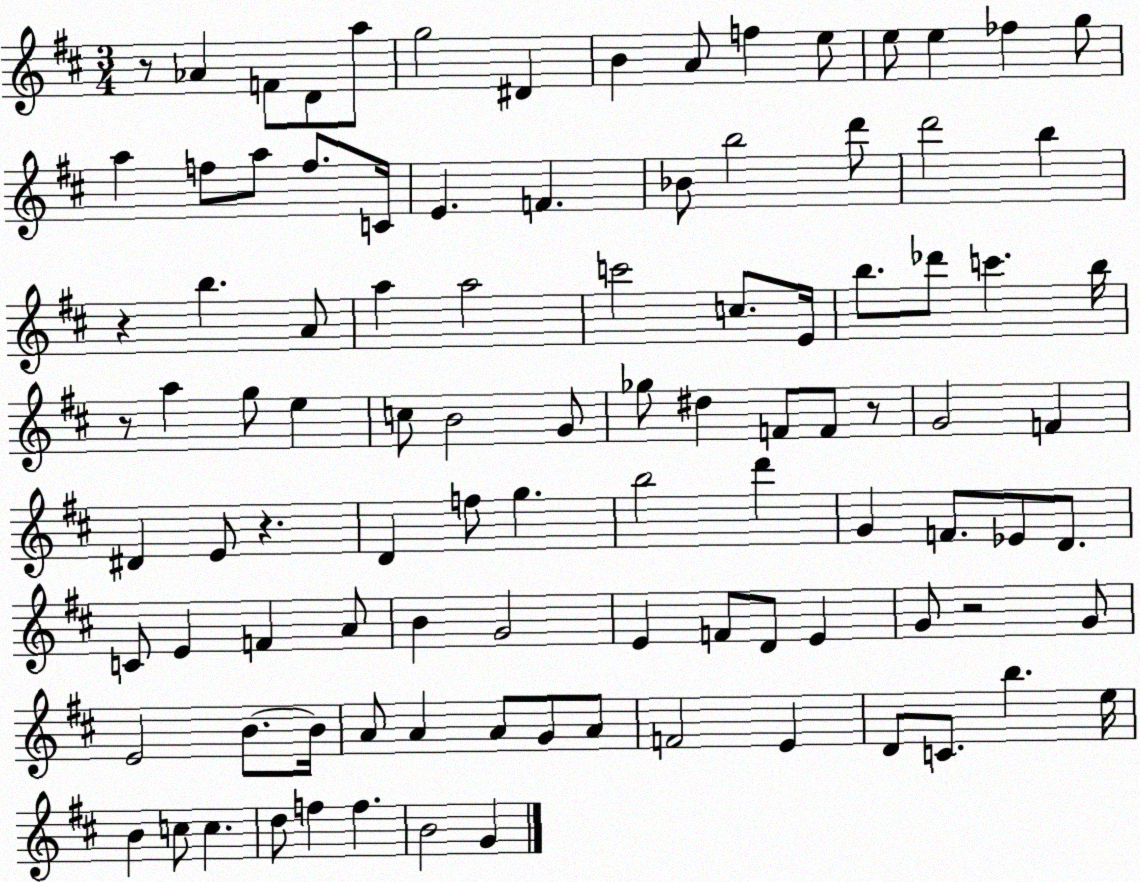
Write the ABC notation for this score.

X:1
T:
M:3/4
L:1/8
K:D
z _A2 =F D =a | g4 ^D2 | B2 A =f2 e | e e2 _f2 g |
a2 =f a =f3/2 =C/2 | E3 =F3 | _B =b4 d' | d'4 b2 |
z2 b3 A | a2 a4 | =c'4 =c3/2 E/2 | b3/2 _d' =c'3 b/2 |
z a2 g e2 | =c B4 G | _g ^d2 =F =F z | G4 =F2 |
^D2 E z3 | D2 =f g3 | b4 d'2 | G2 =F3/2 _E D3/2 |
=C E2 =F2 A | B2 G4 | E2 =F D E2 | G z4 G |
E4 B3/2- B/2 | A A2 A G A | =F4 E2 | D =C3/2 b3 e/2 |
B2 =c =c3 | d =f2 =f3 | B4 G2 |]